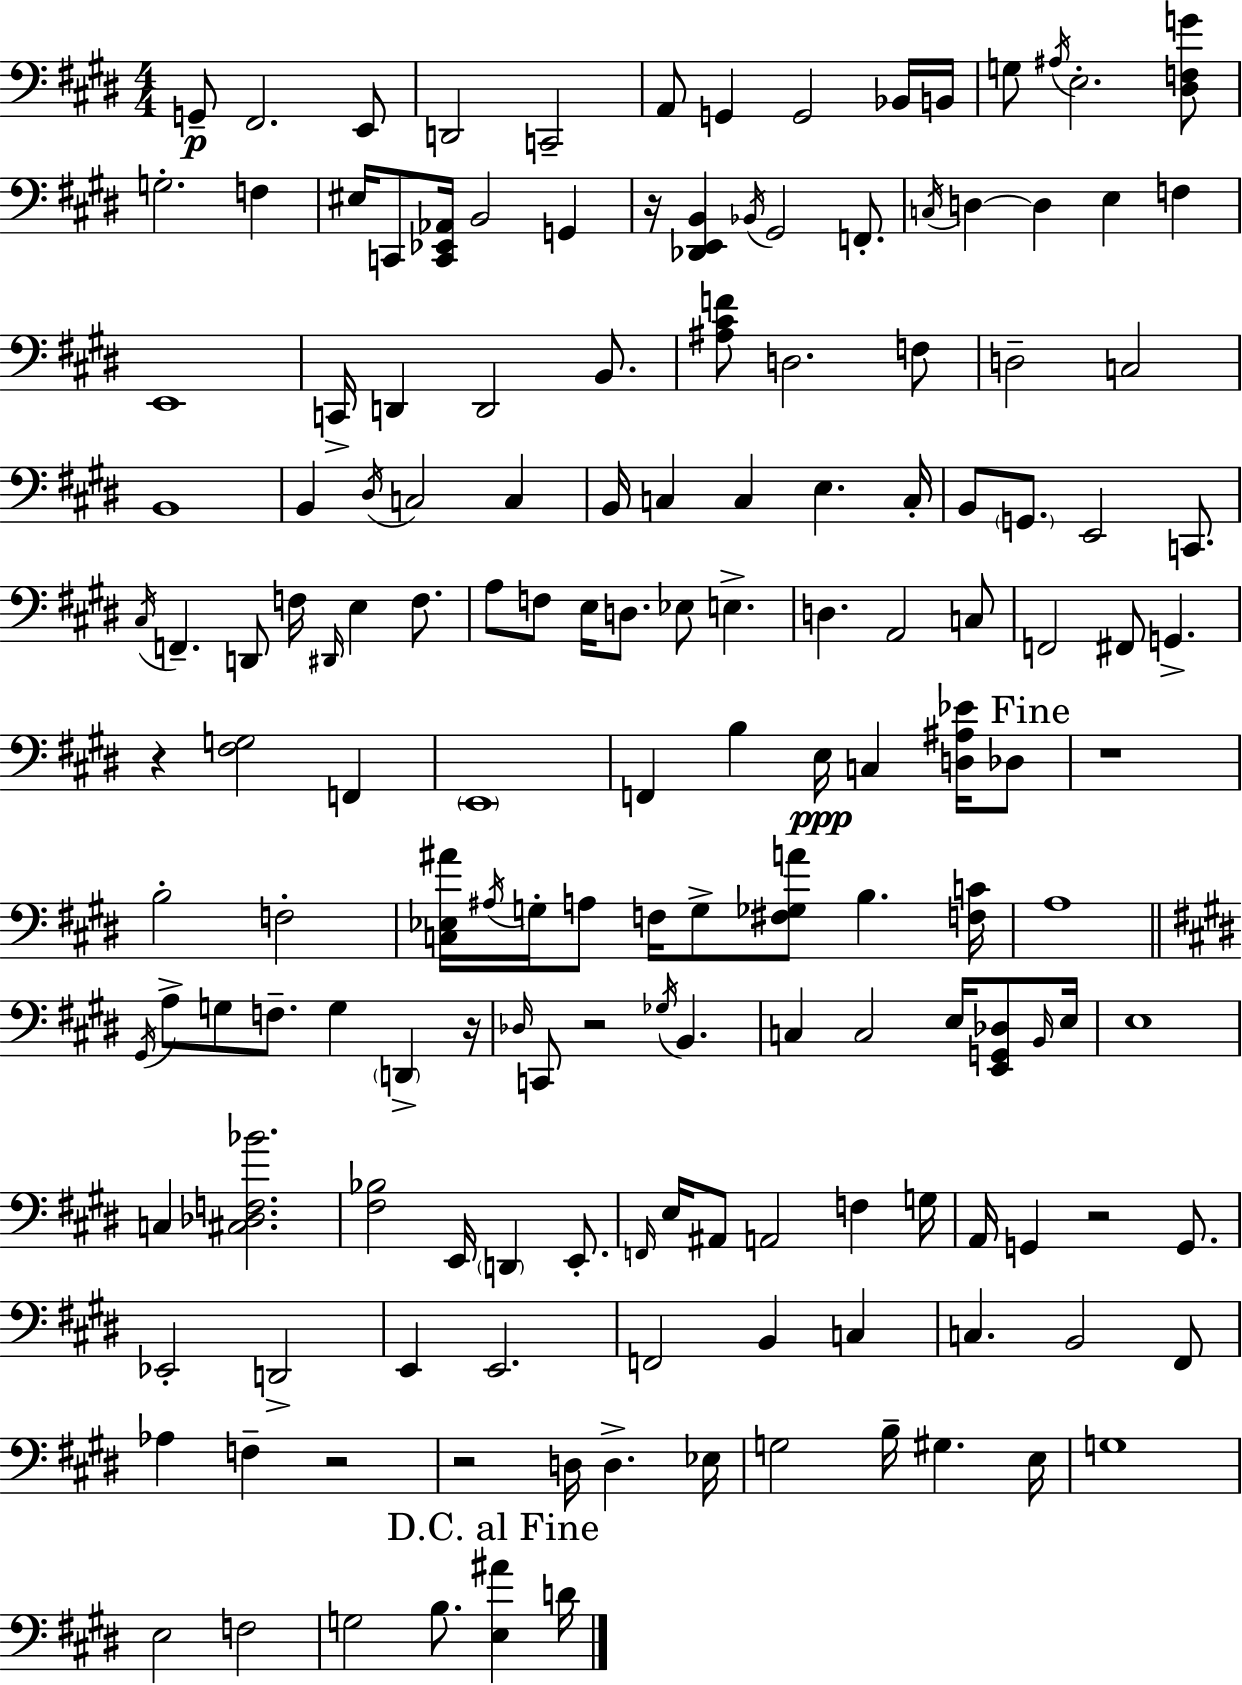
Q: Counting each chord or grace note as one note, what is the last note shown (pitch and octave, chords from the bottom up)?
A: D4